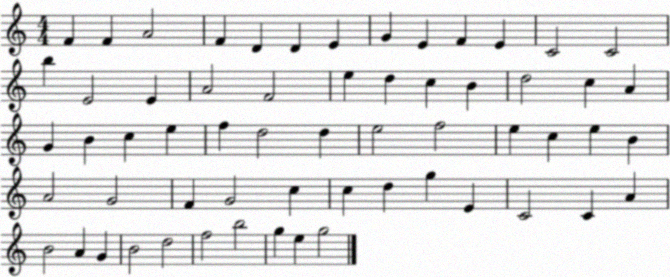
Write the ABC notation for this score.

X:1
T:
M:4/4
L:1/8
K:C
F2 F2 A4 | F2 D2 D2 E2 | G2 E2 F2 E2 | C4 C4 |
b2 E4 E2 | A4 F4 | e2 d2 c2 B2 | d4 c2 A2 |
G2 B2 c2 e2 | f2 d4 d2 | e4 f4 | e2 c2 e2 B2 |
A4 G4 | F2 G4 c2 | c2 d2 g2 E2 | C4 C2 A2 |
B4 A2 G2 | B4 d4 | f4 b4 | g2 e2 g4 |]